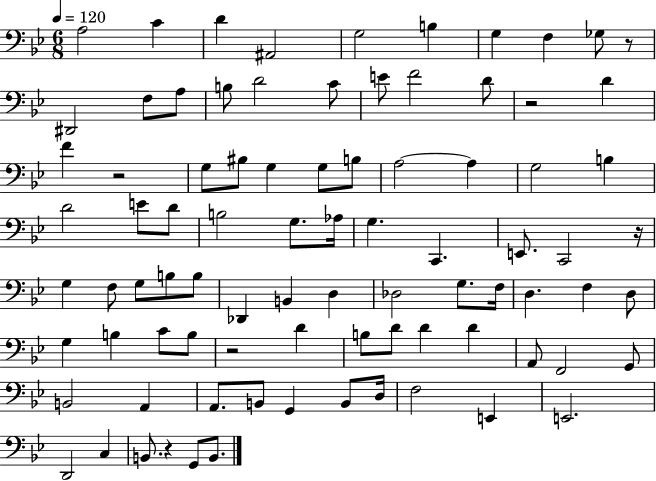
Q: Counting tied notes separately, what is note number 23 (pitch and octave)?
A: G3